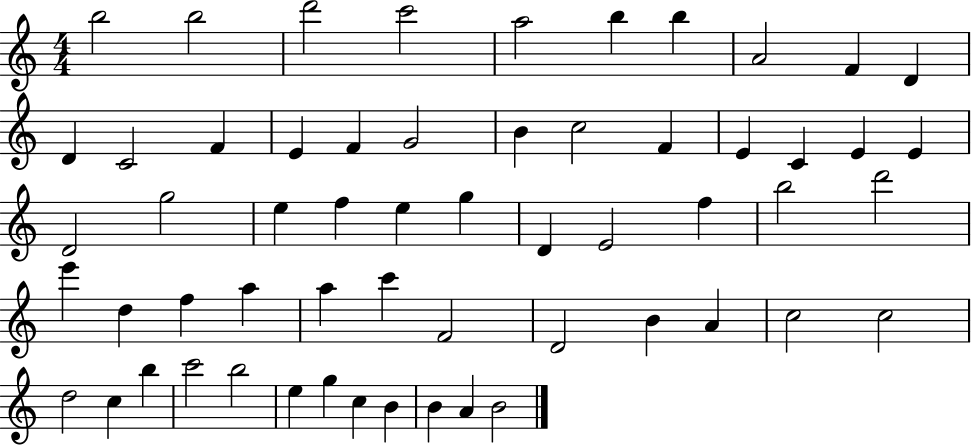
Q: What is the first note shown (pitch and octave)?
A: B5